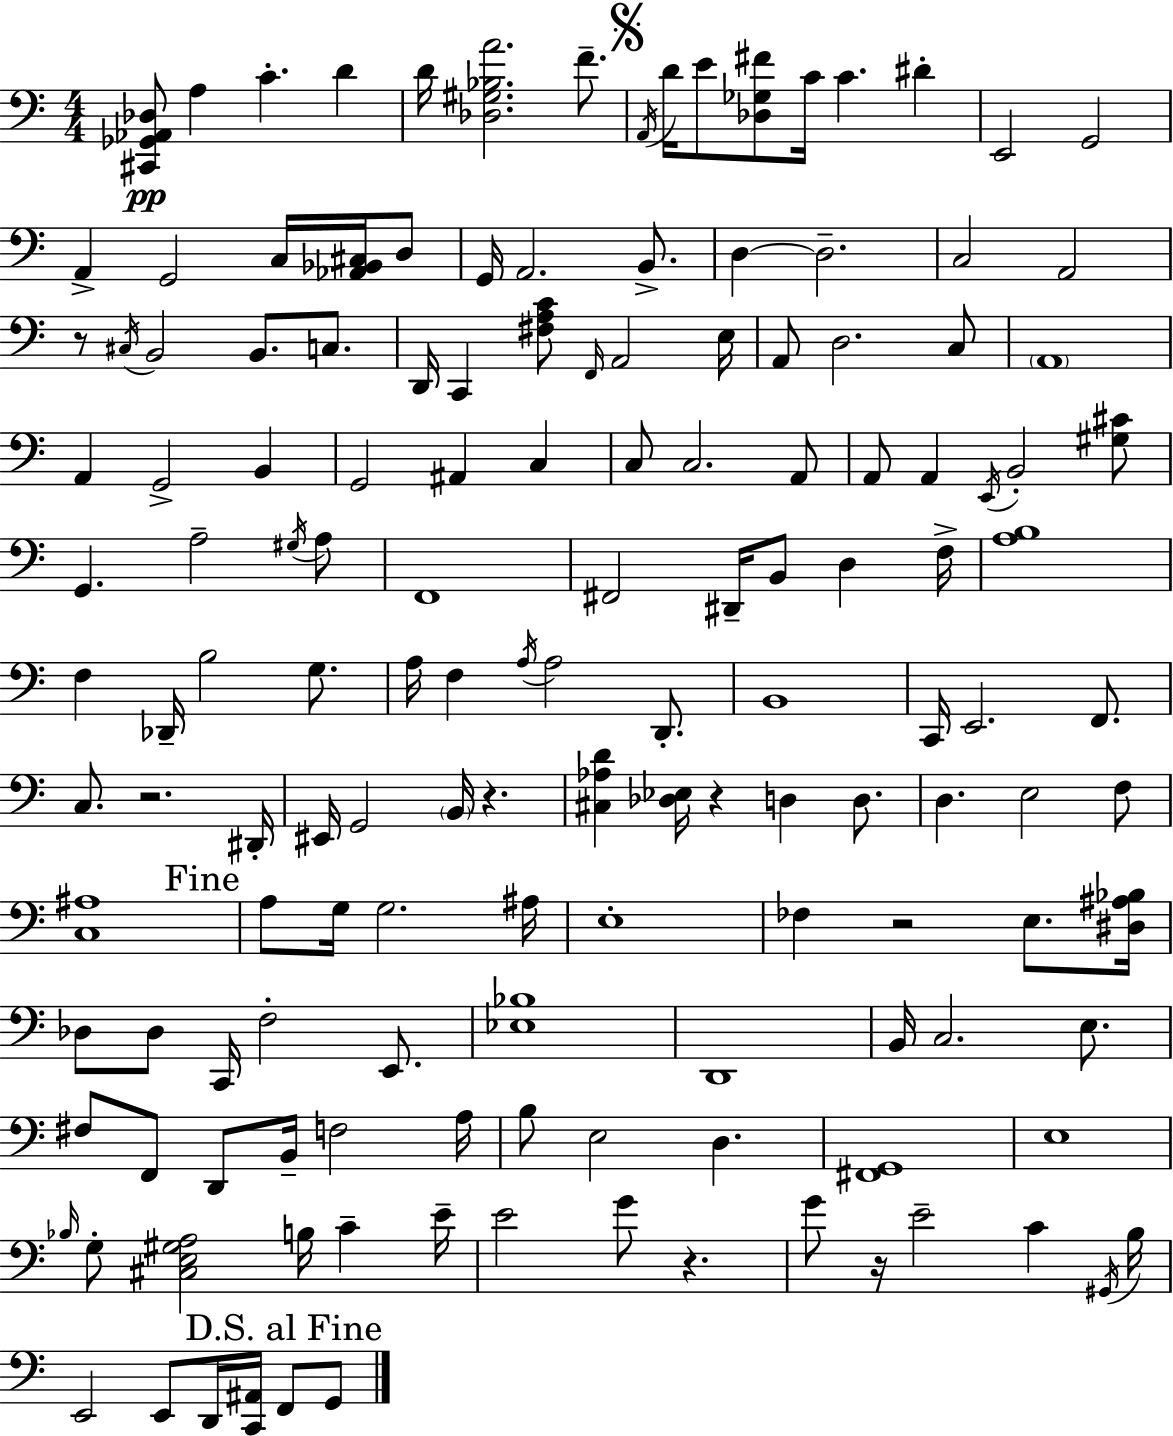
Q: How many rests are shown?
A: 7